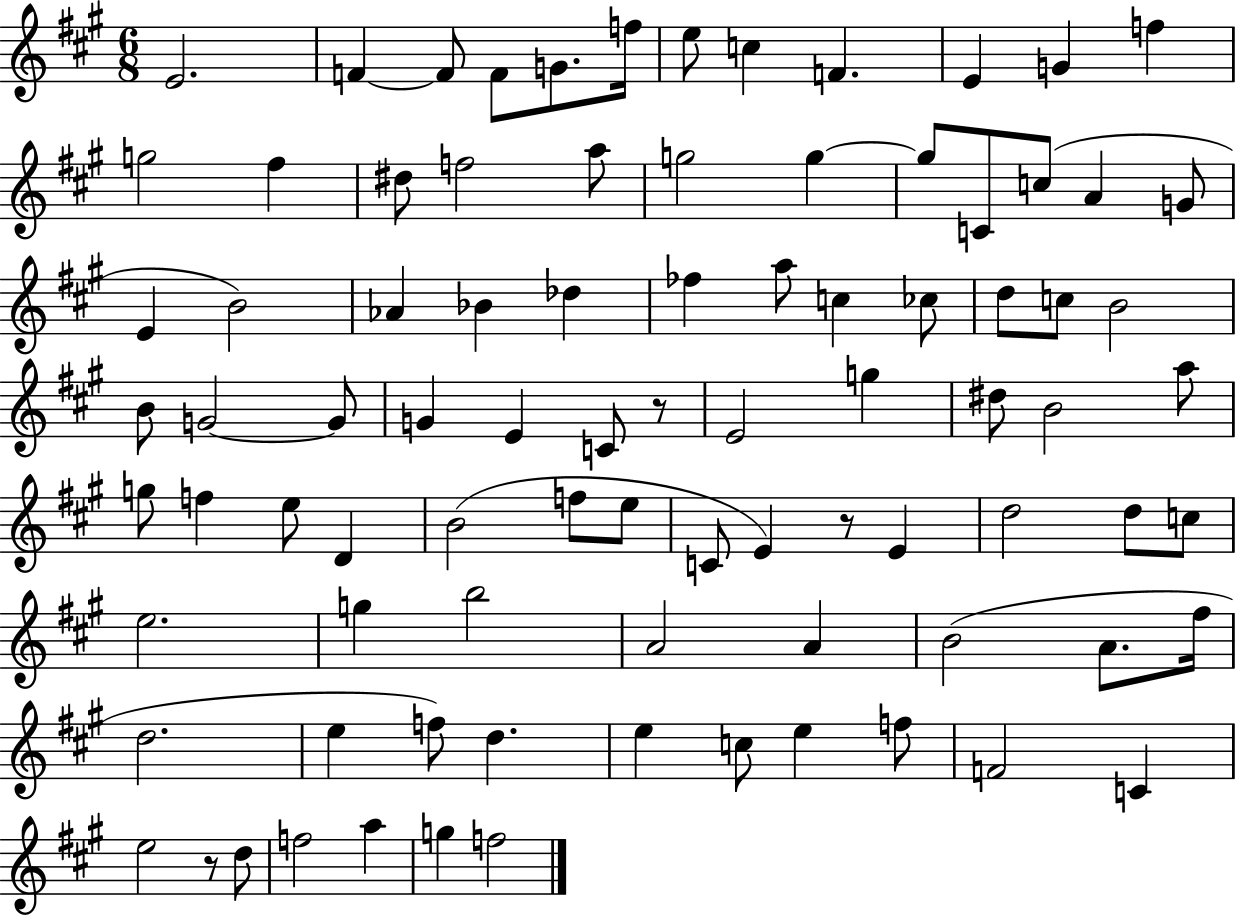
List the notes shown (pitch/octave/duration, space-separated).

E4/h. F4/q F4/e F4/e G4/e. F5/s E5/e C5/q F4/q. E4/q G4/q F5/q G5/h F#5/q D#5/e F5/h A5/e G5/h G5/q G5/e C4/e C5/e A4/q G4/e E4/q B4/h Ab4/q Bb4/q Db5/q Fb5/q A5/e C5/q Cb5/e D5/e C5/e B4/h B4/e G4/h G4/e G4/q E4/q C4/e R/e E4/h G5/q D#5/e B4/h A5/e G5/e F5/q E5/e D4/q B4/h F5/e E5/e C4/e E4/q R/e E4/q D5/h D5/e C5/e E5/h. G5/q B5/h A4/h A4/q B4/h A4/e. F#5/s D5/h. E5/q F5/e D5/q. E5/q C5/e E5/q F5/e F4/h C4/q E5/h R/e D5/e F5/h A5/q G5/q F5/h